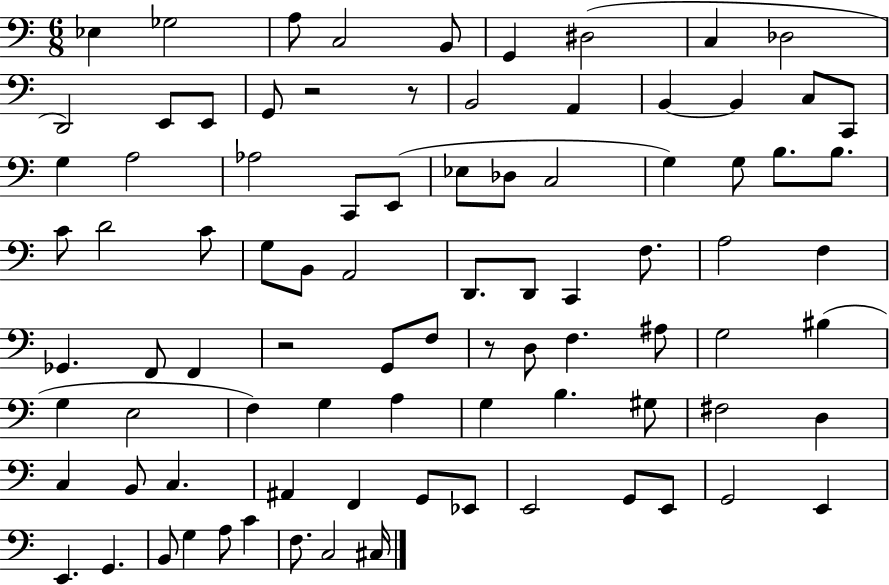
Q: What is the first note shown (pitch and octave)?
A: Eb3